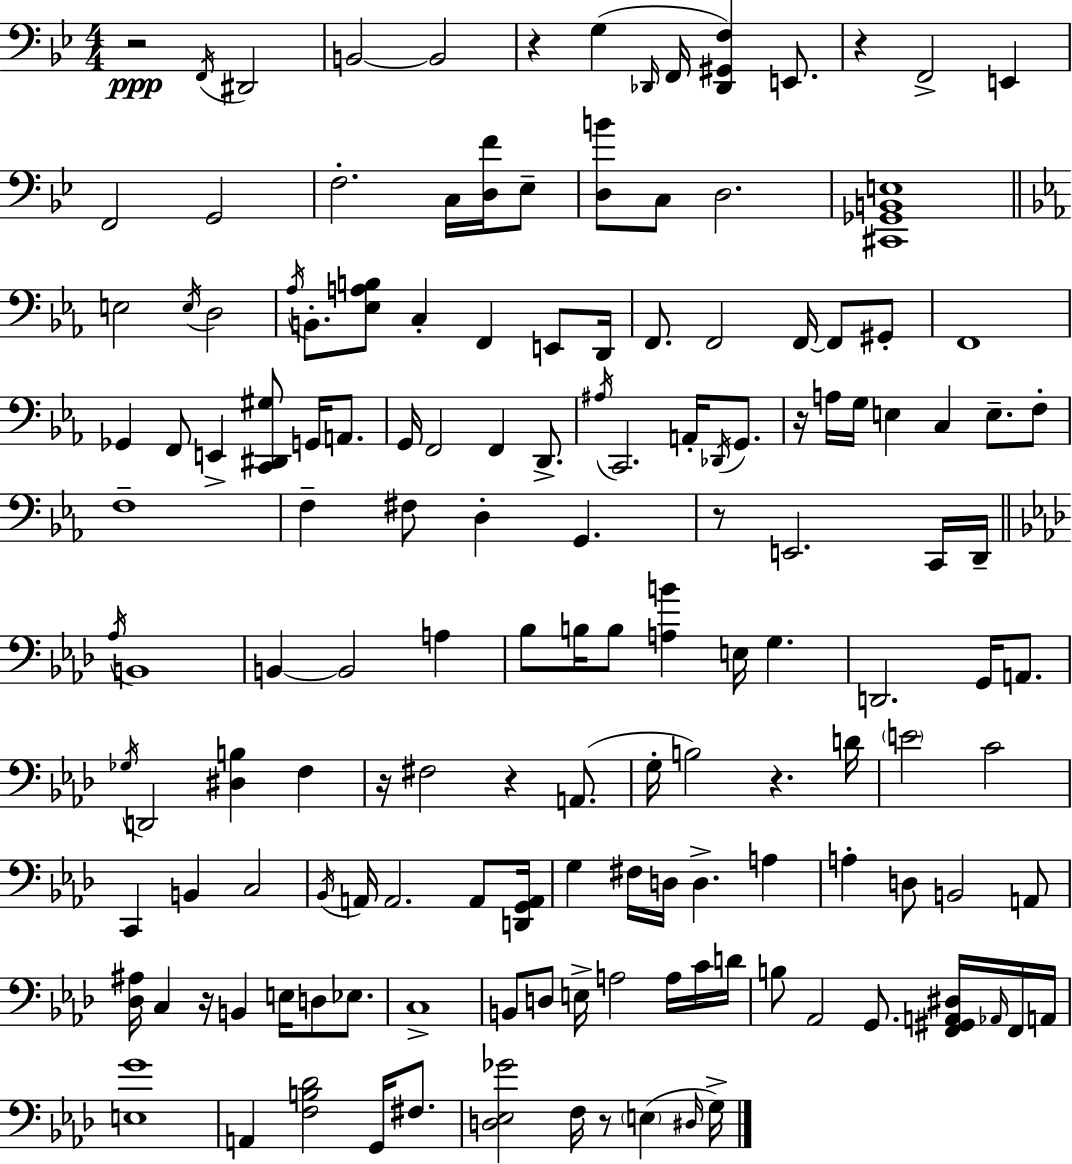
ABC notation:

X:1
T:
M:4/4
L:1/8
K:Bb clef=bass
!ppp!z4 {/F,,/2} ^D,,4 | =B,,4- =B,,4 | z2 (G,2 {_D,,/2} F,,/2 [_D,,^G,,F,]2) =E,,3/2 | z2 !accent!F,,4 =E,,2 |
F,,4 G,,4 | .F,6 C,/2 [D,F]/2 !tenuto!E, | [D,=B] C, D,6 | [^C,,_G,,=B,,=E,]8 ||
K:Eb clef=bass
=E,4 {/=E,/2} D,4 | {/A,/2} .=B,,3/2 [E,=A,=B,] .C,2 F,,2 =E,, D,,/2 | F,,3/2 F,,4 F,,/2- F,, .^G,, | F,,8 |
_G,,2 F,, !accent!=E,,2 [C,,^D,,^G,] =G,,/2 =A,,3/2 | G,,/2 F,,4 F,,2 !accent!D,,3/2 | {/^A,/2} C,,6 .=A,,/2 {/_D,,/2} G,,3/2 | z/2 =A,/2 G,/2 =E,2 C,2 !tenuto!=E,3/2 .F, |
!tenuto!F,8 | !tenuto!F,2 ^F, .D,2 G,,3 | z =E,,6 C,,/2 !tenuto!D,,/2 ||
K:Ab clef=bass
{/A,/2} =B,,8 | =B,,2- =B,,4 =A,2 | B, =B,/2 =B, [=A,=B]2 =E,/2 G,3 | =D,,6 G,,/2 =A,,3/2 |
{/_G,/2} =D,,4 [^D,=B,]2 F,2 | z/2 ^F,4 z2 (=A,,3/2 | .G,/2 =B,4) z3 =D/2 | =E4 C4 |
C,,2 =B,,2 C,4 | {/B,,/2} =A,,/2 =A,,6 =A,, [=D,,G,,=A,,]/2 | G,2 ^F,/2 =D,/2 !accent!=D,3 =A,2 | .=A,2 =D, =B,,4 =A,, |
[D,^A,]/2 C,2 z/2 =B,,2 =E,/2 =D, _E,3/2 | !accent!C,8 | =B,, =D, !accent!=E,/2 =A,4 =A,/2 C/2 =D/2 | =B, A,,4 G,,3/2 [F,,^G,,=A,,^D,]/2 {_A,,/2} F,,/2 =A,,/2 |
[=E,G]8 | =A,,2 [F,=B,D]4 G,,/2 ^F,3/2 | [=D,E,_G]4 F,/2 z (=E,2 {^D,/2} !accent!=G,/2) |]